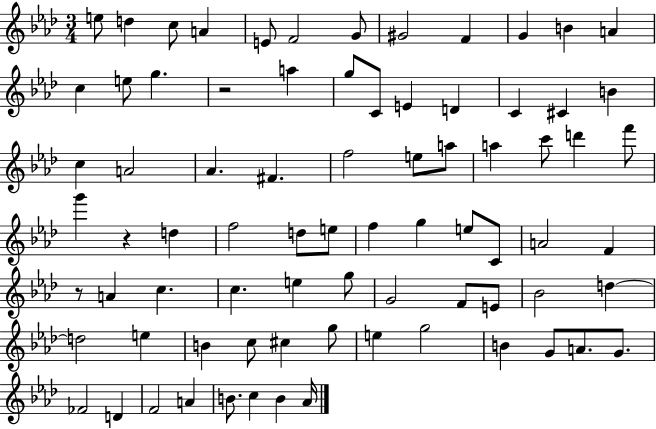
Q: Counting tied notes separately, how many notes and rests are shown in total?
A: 78